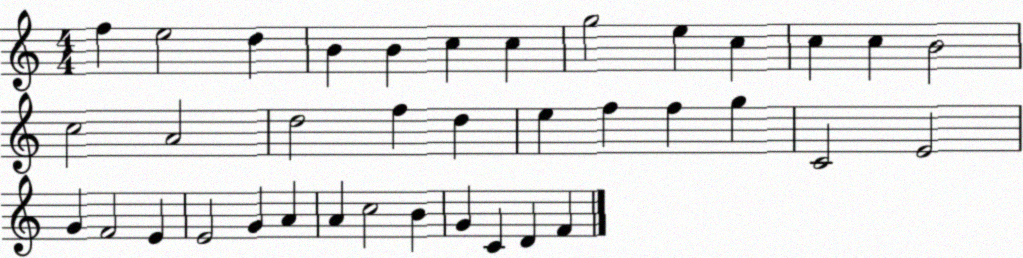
X:1
T:
M:4/4
L:1/8
K:C
f2 e4 d2 | B2 B2 c2 c2 | g4 e2 c2 | c2 c2 B4 |
c4 A4 | d4 f2 d2 | e2 f2 f2 g2 | C4 E4 |
G2 F4 E2 | E4 G2 A2 | A2 c4 B2 | G2 C2 D2 F2 |]